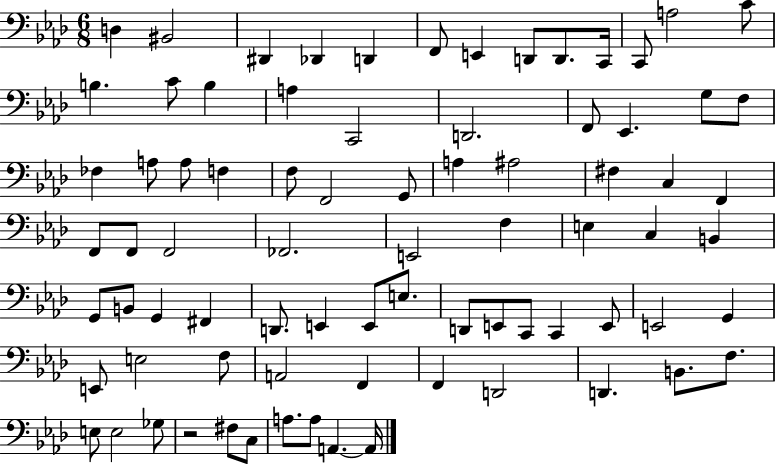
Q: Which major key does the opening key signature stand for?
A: Ab major